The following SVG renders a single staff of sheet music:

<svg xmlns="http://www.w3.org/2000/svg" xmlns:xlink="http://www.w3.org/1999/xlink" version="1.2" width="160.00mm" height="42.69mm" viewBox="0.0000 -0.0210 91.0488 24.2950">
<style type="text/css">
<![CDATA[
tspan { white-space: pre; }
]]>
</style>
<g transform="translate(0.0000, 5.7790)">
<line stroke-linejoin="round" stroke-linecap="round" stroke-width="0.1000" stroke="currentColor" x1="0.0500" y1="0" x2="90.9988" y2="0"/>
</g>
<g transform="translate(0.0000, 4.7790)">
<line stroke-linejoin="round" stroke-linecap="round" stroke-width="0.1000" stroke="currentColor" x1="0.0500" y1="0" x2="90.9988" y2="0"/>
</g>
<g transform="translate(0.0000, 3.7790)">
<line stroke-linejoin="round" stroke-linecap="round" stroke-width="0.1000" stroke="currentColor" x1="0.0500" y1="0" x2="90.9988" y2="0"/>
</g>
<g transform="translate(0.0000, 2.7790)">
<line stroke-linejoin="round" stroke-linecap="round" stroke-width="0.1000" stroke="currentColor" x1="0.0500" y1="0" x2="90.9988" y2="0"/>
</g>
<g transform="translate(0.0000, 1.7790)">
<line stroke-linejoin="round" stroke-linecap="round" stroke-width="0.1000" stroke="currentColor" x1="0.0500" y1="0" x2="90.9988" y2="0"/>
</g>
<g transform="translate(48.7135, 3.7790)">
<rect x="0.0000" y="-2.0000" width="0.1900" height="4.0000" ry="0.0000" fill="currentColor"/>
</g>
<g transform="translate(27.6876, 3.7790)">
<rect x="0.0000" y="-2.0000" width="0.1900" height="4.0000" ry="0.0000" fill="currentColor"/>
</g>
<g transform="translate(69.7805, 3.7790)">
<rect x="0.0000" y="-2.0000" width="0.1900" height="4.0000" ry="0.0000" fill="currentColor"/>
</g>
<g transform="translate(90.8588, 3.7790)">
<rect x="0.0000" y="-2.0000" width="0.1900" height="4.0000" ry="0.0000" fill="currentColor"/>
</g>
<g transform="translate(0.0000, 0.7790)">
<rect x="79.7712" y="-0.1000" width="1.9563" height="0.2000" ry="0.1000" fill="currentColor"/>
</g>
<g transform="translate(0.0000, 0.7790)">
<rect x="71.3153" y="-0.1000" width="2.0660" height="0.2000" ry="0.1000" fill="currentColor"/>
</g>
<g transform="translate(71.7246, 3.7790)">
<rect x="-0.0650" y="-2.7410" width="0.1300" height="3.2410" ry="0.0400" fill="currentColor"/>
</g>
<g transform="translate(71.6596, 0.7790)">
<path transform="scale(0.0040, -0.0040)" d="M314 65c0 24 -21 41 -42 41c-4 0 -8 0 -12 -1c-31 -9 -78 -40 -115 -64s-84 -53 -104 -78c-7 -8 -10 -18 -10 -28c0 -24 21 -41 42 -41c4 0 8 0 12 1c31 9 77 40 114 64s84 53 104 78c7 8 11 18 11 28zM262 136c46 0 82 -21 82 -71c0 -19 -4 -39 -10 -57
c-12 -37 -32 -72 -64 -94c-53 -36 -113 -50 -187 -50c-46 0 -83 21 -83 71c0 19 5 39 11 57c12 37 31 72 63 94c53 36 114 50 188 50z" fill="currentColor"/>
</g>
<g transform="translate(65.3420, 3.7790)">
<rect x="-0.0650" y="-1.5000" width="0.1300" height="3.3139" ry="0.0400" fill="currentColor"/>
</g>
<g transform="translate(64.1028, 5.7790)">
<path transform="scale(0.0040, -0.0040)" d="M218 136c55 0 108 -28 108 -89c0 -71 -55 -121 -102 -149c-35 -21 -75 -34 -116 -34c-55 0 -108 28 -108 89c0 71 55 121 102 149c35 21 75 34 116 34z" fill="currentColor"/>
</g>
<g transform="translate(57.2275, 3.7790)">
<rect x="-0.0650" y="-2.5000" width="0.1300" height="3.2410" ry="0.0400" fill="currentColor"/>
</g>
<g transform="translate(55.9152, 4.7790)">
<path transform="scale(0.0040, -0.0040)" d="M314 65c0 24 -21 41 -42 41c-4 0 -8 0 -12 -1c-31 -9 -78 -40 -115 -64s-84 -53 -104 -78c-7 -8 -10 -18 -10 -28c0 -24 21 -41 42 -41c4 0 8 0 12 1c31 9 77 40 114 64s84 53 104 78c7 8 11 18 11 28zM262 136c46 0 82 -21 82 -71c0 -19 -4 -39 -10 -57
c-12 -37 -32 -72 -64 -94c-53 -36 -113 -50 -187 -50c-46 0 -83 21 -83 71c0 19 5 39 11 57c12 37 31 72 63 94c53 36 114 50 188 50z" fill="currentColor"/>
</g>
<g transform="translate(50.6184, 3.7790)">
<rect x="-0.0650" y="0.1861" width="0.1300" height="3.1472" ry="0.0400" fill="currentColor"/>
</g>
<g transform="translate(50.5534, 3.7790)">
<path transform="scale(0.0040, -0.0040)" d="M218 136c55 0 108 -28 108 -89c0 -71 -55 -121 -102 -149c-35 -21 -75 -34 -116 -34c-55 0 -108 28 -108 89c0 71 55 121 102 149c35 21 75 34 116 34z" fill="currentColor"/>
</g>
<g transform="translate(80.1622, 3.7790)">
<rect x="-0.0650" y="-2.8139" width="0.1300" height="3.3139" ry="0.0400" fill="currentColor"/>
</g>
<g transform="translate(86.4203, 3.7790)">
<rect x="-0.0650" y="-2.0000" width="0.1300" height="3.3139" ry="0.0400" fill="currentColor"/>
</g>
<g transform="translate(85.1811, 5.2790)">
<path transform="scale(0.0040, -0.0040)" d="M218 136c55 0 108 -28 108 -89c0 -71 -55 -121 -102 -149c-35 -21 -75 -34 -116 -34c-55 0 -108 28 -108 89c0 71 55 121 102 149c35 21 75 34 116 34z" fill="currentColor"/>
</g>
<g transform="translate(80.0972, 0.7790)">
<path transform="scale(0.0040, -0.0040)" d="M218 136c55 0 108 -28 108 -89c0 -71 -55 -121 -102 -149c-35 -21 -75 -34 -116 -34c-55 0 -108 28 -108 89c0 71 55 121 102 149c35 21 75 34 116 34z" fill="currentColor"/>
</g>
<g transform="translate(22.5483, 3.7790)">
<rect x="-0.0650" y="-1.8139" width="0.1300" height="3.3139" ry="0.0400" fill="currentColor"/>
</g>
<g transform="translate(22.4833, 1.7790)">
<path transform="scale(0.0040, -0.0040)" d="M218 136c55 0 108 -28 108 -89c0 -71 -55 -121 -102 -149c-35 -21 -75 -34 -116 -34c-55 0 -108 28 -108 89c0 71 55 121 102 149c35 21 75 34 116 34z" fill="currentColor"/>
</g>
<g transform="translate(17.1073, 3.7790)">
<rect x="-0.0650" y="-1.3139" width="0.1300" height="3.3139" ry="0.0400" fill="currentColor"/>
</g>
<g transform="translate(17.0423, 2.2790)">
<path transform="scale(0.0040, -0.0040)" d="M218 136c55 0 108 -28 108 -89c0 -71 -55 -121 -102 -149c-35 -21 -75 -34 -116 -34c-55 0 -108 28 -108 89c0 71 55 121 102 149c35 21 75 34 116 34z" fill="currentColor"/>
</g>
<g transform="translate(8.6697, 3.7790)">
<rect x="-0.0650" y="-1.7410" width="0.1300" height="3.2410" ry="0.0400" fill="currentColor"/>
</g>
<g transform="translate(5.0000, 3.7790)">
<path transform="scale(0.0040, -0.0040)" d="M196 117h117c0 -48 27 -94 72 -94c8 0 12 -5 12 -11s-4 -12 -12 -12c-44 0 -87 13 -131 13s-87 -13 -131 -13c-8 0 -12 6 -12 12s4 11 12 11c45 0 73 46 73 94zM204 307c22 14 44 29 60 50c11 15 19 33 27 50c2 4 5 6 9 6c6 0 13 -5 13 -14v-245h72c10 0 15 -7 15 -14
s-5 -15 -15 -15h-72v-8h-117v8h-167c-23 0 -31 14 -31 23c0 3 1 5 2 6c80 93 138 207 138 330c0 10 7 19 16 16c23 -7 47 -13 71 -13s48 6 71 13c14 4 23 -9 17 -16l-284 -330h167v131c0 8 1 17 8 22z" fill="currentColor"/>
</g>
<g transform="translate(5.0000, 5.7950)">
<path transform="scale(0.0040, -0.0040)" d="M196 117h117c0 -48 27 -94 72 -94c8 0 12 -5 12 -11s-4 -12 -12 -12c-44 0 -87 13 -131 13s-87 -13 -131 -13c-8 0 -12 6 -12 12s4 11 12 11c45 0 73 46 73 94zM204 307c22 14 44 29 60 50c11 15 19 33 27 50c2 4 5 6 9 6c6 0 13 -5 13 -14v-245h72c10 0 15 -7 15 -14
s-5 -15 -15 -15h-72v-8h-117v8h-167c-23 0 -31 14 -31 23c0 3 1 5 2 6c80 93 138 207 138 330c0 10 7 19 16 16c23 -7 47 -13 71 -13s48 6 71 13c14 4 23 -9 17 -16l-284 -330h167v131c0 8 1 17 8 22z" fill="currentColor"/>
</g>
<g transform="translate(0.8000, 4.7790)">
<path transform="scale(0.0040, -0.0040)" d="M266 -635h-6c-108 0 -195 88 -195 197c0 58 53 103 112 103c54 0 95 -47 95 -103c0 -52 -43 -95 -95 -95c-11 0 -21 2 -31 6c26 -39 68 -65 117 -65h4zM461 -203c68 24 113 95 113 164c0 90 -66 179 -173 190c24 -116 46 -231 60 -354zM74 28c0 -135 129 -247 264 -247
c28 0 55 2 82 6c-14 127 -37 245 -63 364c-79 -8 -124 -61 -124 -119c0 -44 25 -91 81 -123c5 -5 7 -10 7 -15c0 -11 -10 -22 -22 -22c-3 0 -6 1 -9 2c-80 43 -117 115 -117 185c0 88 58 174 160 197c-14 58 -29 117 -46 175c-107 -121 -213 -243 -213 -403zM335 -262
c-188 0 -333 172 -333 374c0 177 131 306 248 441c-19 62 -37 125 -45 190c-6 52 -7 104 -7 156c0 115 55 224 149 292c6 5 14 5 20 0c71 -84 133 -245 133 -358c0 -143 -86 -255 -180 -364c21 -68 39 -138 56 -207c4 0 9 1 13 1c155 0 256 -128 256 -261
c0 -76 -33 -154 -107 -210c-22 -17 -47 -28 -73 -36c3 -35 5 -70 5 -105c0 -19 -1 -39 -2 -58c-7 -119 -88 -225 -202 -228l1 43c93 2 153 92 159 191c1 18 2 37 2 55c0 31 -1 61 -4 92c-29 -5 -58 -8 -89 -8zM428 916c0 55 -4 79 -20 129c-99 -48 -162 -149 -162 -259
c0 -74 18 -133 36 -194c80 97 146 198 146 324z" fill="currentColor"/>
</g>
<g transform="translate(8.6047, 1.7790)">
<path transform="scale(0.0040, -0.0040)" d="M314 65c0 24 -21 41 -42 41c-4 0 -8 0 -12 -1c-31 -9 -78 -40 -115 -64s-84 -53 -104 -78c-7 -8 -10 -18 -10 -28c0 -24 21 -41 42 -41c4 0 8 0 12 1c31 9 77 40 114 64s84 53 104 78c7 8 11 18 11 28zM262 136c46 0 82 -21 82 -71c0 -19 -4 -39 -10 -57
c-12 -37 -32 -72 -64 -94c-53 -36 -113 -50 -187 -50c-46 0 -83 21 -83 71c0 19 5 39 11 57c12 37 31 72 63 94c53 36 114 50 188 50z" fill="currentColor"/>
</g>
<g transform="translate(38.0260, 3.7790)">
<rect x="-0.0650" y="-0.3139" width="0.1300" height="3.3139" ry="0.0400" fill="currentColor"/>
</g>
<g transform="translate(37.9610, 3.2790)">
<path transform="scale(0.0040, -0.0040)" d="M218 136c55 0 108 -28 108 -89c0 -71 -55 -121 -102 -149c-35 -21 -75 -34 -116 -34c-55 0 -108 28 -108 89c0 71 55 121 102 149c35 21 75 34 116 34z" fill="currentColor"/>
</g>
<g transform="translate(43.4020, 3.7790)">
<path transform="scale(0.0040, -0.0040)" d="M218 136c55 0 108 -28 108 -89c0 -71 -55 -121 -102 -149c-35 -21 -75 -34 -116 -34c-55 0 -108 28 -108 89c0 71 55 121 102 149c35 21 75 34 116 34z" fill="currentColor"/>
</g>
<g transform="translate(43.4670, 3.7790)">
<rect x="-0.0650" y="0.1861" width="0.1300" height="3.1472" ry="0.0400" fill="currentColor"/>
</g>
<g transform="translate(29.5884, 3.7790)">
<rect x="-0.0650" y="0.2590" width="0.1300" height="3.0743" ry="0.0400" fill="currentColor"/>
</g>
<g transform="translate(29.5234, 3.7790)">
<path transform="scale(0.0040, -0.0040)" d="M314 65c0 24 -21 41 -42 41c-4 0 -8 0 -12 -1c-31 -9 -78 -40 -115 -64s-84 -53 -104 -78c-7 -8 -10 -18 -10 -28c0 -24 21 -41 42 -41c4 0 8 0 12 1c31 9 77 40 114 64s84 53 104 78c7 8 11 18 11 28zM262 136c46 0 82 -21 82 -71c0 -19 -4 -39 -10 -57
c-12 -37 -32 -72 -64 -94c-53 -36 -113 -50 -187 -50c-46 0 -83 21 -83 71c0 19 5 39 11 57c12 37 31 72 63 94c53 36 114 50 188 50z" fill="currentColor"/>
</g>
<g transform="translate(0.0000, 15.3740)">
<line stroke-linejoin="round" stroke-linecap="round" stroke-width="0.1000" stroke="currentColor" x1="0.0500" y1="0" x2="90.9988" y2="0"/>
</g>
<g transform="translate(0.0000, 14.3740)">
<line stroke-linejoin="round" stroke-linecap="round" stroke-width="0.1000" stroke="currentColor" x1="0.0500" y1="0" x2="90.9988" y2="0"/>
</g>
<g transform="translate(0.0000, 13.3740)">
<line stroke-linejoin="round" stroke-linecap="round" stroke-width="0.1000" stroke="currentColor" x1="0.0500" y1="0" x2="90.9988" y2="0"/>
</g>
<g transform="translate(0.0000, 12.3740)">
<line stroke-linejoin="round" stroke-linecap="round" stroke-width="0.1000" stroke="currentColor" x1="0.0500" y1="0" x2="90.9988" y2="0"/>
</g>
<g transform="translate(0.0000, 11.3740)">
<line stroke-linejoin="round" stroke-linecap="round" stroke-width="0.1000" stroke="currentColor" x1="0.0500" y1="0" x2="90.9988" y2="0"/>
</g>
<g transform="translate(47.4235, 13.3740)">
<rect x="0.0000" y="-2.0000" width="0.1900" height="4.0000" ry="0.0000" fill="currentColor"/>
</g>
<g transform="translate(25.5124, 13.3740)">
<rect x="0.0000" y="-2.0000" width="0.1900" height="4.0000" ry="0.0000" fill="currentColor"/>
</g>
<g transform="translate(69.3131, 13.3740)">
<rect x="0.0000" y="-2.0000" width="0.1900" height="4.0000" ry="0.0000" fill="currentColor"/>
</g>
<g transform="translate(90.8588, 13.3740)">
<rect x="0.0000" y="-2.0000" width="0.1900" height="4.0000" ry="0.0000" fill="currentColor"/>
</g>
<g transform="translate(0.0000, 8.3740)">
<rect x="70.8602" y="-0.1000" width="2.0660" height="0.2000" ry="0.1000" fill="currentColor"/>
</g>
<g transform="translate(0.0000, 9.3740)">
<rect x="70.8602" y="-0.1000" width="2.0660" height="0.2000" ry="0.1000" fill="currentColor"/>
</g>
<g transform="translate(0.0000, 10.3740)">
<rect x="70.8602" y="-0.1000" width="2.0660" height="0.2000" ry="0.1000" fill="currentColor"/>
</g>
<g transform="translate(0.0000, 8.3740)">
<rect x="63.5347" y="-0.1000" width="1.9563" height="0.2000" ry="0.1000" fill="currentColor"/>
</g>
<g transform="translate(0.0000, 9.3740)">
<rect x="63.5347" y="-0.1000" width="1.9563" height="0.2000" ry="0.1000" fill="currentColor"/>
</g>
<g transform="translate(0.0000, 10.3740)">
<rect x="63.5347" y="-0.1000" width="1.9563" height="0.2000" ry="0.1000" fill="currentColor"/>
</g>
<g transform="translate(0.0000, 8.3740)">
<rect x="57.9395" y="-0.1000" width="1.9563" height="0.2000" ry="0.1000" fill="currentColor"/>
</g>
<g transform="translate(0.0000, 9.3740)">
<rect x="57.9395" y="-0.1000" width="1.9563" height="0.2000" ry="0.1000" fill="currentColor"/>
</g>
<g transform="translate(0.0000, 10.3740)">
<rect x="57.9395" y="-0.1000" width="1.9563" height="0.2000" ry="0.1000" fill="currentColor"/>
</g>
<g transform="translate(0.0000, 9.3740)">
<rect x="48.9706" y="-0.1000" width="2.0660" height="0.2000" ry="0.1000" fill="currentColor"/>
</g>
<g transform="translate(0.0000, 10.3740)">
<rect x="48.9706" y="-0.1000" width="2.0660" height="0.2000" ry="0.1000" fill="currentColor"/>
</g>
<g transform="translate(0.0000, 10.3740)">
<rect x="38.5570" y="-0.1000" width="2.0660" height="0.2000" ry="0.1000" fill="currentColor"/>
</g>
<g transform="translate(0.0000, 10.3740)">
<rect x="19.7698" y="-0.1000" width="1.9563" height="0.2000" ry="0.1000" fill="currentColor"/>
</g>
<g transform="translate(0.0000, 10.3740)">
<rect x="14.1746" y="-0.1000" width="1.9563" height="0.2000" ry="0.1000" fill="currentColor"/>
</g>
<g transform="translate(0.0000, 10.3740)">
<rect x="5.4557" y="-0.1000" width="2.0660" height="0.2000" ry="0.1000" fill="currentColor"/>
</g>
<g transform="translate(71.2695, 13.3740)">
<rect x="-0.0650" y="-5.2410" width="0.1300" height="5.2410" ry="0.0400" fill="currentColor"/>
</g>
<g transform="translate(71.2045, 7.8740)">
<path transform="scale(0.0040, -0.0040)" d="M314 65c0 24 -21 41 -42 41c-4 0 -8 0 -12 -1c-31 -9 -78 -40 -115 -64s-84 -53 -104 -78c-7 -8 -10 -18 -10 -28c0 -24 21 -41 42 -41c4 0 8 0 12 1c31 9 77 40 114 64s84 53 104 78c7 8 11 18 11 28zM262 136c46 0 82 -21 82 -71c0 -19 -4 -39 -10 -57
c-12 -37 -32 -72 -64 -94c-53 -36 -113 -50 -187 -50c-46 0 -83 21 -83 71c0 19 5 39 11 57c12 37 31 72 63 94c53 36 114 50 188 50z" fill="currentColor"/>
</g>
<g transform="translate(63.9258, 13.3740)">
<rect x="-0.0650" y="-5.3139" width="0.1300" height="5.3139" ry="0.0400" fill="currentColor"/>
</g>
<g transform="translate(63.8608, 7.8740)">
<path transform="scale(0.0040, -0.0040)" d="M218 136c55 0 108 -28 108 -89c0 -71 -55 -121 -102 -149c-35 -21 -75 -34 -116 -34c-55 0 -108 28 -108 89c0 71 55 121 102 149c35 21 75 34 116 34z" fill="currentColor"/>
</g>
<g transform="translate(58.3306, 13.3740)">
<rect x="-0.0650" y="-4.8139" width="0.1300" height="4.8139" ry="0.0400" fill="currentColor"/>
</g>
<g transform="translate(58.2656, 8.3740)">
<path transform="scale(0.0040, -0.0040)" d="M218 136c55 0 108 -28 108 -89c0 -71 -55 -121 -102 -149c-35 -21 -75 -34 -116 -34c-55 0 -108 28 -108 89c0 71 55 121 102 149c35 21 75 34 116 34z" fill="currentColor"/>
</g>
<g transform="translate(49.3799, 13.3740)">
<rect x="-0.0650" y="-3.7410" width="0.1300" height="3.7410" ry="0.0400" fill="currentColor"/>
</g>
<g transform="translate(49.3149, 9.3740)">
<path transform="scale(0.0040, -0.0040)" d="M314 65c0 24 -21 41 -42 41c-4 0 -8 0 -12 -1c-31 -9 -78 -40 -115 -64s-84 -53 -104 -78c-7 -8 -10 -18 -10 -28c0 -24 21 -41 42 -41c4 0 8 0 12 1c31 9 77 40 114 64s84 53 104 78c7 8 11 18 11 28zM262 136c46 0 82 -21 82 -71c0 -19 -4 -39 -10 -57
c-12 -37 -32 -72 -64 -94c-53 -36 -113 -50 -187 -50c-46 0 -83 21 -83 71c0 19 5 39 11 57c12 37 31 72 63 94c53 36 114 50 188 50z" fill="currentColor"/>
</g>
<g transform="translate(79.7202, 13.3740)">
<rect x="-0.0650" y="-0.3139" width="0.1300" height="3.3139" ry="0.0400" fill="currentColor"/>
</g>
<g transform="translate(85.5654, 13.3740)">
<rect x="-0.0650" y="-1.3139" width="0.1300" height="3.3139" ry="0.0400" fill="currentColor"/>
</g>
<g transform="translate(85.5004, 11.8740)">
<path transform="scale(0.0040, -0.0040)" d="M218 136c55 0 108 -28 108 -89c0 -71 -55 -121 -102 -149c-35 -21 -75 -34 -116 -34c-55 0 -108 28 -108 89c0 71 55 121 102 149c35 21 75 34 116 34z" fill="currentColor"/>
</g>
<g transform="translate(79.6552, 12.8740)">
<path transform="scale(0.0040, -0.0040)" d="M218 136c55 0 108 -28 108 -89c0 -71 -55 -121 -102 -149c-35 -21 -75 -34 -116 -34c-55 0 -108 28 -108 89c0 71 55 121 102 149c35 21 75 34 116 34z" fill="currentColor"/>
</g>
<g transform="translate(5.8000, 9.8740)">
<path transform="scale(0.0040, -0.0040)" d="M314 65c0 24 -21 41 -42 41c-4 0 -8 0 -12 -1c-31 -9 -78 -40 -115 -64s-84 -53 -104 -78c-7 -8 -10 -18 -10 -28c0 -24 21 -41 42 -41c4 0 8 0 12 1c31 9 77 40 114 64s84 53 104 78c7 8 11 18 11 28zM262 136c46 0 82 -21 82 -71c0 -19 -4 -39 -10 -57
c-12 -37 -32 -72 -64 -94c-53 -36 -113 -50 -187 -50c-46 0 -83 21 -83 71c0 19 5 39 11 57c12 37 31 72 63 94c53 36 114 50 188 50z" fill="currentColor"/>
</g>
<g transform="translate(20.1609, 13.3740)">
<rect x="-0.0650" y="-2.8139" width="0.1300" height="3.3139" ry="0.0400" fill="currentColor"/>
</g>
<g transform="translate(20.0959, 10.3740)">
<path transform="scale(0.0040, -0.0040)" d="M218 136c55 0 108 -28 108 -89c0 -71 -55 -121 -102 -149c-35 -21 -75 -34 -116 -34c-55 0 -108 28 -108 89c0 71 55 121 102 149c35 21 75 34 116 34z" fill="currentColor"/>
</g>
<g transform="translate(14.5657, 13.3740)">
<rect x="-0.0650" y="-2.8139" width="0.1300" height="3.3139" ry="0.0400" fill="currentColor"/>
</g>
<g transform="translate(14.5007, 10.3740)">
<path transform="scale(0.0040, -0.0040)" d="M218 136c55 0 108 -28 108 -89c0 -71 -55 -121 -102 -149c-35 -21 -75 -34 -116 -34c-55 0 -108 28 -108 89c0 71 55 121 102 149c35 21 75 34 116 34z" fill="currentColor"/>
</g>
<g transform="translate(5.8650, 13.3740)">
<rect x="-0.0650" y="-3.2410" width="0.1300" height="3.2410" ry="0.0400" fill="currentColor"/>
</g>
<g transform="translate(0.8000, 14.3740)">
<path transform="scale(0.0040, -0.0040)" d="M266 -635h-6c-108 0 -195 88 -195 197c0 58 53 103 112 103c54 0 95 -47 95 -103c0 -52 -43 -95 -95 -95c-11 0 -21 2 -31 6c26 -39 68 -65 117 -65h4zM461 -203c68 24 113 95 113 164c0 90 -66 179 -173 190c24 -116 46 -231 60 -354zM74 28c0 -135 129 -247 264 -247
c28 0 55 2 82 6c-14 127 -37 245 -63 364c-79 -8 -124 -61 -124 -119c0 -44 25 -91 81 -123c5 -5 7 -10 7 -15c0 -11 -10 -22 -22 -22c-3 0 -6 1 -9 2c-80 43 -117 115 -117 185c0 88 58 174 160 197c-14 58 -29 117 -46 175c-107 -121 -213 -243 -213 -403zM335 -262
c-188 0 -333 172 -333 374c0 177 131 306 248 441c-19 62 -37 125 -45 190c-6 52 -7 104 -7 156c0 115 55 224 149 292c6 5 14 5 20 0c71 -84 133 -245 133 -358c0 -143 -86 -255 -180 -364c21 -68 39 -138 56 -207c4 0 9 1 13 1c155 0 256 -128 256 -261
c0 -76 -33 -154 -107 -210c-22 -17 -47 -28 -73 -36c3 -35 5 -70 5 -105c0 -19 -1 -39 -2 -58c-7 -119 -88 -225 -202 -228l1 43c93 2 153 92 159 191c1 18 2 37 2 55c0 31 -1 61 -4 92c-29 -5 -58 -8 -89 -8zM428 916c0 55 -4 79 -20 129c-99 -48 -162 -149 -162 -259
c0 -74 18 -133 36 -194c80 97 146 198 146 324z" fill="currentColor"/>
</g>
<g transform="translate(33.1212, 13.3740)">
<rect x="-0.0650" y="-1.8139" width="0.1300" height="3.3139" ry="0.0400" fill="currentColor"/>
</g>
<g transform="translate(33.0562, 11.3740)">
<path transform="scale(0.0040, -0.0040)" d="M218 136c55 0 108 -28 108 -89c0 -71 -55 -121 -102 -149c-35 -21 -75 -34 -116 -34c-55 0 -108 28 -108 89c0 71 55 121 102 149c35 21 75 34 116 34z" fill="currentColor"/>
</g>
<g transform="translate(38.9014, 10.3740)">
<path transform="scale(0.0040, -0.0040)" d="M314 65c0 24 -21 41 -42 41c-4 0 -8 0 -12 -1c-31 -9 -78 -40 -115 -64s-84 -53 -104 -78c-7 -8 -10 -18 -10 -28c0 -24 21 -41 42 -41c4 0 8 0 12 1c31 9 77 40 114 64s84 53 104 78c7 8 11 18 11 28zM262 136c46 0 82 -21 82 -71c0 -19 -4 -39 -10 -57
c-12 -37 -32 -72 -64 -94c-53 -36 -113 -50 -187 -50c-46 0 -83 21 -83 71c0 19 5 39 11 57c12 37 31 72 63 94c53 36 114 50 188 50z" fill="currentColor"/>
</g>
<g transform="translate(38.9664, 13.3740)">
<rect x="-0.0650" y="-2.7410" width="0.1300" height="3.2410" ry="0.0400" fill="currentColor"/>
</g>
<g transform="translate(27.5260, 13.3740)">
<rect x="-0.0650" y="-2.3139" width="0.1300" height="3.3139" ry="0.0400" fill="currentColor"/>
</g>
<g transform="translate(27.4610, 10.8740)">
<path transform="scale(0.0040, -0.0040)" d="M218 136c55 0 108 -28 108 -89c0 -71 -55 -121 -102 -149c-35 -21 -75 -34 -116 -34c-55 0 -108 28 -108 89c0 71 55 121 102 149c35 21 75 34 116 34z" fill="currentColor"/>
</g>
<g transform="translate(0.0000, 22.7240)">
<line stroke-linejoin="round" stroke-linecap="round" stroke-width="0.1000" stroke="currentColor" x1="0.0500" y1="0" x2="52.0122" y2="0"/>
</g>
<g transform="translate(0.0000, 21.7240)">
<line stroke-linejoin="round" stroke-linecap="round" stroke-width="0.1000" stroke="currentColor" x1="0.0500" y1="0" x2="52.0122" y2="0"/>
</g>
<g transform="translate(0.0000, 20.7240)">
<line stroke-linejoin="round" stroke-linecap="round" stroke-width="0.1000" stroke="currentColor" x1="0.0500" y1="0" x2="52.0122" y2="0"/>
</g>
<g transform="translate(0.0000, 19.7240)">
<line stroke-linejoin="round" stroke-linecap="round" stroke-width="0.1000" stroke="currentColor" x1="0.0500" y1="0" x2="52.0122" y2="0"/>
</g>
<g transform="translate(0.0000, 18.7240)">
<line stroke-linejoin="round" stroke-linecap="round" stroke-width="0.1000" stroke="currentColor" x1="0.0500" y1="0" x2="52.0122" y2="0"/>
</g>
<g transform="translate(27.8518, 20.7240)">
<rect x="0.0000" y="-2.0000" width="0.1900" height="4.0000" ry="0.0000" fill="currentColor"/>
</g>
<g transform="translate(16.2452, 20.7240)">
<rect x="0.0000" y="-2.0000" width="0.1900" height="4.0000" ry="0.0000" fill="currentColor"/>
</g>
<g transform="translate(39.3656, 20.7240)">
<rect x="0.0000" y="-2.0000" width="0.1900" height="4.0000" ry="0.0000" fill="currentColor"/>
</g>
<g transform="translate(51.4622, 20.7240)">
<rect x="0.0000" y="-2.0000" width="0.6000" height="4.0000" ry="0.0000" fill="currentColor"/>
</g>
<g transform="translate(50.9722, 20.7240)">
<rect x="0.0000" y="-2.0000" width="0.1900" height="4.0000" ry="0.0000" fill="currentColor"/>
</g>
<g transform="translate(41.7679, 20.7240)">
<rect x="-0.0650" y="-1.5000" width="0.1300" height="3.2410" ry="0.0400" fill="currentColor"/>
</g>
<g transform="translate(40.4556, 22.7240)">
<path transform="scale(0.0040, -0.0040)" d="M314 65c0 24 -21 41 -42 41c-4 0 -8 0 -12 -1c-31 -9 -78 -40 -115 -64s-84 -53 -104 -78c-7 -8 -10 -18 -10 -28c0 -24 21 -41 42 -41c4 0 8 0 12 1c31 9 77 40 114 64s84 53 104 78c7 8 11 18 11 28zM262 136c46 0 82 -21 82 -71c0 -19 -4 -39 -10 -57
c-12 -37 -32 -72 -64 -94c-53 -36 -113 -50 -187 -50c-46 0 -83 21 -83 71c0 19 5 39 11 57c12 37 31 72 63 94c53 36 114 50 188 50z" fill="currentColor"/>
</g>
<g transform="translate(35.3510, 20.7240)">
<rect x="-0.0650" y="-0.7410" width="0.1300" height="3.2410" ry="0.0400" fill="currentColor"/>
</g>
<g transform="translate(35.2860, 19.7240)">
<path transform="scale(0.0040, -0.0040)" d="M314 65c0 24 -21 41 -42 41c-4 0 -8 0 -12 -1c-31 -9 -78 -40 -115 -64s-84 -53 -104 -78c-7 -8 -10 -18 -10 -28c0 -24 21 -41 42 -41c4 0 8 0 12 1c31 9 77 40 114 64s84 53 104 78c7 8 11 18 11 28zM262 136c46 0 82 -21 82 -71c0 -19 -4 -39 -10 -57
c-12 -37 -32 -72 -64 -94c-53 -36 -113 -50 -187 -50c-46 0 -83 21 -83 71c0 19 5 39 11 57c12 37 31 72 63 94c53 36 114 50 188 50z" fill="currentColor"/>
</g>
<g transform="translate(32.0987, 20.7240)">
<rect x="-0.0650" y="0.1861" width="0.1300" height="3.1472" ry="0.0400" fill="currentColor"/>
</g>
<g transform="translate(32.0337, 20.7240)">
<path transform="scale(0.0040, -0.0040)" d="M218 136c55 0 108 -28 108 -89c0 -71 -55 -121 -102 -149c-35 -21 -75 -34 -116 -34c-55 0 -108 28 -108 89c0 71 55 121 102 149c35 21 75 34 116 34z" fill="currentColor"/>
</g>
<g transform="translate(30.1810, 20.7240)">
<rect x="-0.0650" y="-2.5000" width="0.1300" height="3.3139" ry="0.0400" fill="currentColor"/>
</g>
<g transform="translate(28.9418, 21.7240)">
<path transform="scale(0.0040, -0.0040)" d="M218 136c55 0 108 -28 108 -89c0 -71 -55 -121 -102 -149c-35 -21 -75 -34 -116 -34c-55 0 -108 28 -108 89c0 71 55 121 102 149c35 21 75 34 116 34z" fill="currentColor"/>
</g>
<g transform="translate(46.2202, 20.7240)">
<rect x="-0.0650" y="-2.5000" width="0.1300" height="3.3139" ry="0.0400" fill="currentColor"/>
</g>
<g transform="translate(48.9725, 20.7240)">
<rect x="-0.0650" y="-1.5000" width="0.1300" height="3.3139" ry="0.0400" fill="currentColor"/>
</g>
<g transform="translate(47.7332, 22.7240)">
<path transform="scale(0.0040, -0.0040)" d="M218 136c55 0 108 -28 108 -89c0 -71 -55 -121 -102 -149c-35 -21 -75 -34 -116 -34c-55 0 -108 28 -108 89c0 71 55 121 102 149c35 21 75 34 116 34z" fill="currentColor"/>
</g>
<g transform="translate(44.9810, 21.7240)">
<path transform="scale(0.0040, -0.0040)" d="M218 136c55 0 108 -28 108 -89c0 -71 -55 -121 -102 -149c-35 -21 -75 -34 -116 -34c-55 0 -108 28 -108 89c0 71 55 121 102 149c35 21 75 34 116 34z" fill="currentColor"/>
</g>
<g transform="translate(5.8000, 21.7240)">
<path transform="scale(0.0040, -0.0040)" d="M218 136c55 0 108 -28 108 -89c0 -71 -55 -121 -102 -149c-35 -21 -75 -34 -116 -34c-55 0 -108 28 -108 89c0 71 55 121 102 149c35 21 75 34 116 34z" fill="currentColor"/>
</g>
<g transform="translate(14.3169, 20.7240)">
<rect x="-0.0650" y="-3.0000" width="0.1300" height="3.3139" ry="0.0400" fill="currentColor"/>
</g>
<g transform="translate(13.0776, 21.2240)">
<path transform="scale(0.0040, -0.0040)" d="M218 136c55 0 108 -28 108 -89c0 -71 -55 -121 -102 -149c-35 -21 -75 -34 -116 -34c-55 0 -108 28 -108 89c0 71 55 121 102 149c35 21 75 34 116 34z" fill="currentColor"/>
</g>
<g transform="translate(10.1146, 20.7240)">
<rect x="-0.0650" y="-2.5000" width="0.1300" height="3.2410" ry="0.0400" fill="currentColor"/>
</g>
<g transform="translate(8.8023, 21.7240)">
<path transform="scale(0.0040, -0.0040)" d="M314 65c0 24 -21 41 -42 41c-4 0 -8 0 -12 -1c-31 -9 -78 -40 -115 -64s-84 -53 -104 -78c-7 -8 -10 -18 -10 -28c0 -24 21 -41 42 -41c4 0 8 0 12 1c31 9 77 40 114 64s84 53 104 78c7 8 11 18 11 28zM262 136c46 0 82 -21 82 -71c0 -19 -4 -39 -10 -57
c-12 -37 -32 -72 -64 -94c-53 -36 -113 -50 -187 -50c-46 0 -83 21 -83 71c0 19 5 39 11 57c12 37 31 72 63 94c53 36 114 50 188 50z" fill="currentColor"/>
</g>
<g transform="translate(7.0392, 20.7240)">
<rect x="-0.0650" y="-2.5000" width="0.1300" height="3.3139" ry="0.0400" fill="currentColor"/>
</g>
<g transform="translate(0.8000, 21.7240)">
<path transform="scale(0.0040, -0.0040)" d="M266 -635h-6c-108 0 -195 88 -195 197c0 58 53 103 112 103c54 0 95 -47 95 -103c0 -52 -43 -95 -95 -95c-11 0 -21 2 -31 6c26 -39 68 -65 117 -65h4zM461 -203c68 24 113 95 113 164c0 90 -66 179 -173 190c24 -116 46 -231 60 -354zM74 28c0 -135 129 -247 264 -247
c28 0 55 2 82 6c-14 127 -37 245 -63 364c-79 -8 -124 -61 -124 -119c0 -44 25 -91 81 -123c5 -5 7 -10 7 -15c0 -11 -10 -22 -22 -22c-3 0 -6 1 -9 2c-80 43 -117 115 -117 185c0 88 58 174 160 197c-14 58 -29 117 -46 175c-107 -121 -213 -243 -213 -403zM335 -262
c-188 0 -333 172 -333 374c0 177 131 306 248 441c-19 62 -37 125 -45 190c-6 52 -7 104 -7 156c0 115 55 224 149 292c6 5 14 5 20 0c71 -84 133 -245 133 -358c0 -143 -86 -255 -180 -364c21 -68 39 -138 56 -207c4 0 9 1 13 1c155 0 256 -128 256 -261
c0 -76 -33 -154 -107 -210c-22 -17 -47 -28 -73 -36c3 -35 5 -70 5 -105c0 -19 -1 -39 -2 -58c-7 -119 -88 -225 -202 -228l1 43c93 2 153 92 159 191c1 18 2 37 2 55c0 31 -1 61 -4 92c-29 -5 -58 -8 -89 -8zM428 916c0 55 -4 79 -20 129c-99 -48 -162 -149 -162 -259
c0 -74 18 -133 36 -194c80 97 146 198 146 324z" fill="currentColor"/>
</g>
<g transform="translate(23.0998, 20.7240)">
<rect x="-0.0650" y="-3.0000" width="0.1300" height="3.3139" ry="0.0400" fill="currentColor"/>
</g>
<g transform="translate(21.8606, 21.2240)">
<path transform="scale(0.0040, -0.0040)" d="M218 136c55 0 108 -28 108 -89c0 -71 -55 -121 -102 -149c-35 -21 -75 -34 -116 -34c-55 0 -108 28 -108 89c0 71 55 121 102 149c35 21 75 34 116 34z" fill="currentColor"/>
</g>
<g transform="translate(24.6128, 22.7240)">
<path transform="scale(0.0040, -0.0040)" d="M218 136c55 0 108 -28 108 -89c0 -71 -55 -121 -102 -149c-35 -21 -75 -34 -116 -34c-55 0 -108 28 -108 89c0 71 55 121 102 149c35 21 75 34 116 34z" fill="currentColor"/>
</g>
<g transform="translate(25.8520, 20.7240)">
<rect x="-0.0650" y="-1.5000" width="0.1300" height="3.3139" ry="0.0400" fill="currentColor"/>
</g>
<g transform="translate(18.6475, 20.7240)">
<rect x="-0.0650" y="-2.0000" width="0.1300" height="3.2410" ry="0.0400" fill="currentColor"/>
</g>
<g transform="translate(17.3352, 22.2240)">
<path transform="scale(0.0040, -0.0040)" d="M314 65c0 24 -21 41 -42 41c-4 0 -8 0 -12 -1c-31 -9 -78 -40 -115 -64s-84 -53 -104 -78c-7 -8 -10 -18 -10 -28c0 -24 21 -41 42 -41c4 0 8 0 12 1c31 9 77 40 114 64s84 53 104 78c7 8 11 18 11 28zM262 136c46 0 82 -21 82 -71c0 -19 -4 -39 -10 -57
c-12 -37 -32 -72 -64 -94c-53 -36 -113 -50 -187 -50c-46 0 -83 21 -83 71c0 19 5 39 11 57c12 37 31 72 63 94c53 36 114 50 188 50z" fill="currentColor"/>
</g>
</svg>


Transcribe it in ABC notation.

X:1
T:
M:4/4
L:1/8
K:C
f4 e2 f2 | B4 c2 B2 | B2 G4 E2 | a4 a2 F2 |
b4 a2 a2 | g2 f2 a4 | c'4 e'2 f'2 | f'4 c2 e2 |
G2 G4 A2 | F4 A2 E2 | G2 B2 d4 | E4 G2 E2 |]